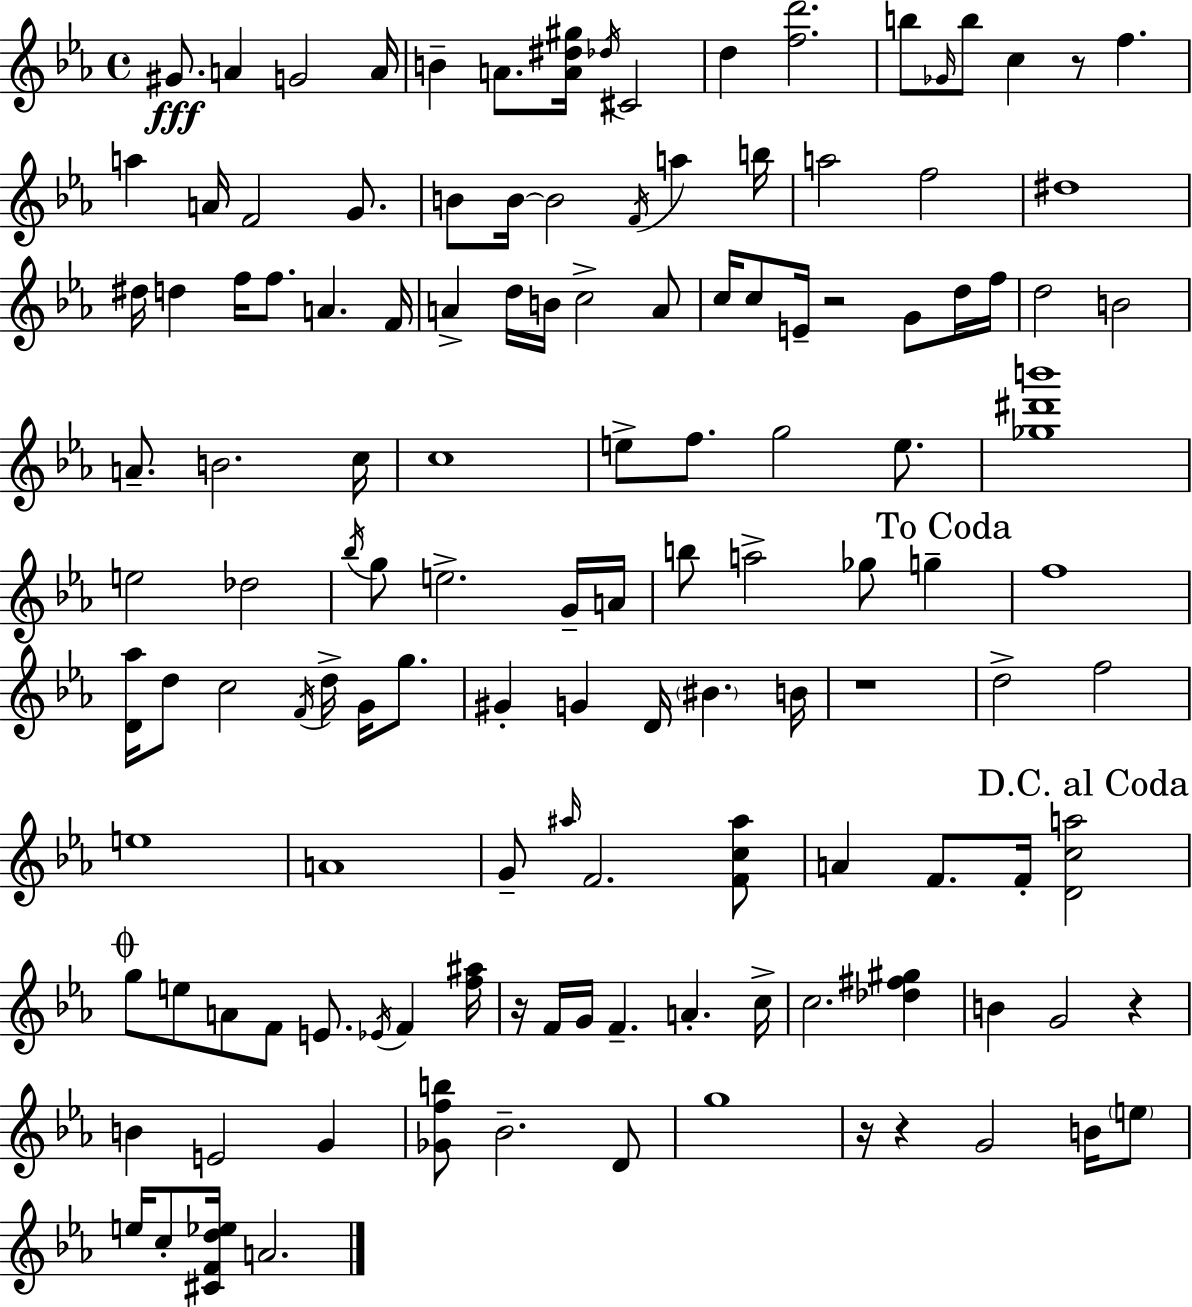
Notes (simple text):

G#4/e. A4/q G4/h A4/s B4/q A4/e. [A4,D#5,G#5]/s {Db5/s} C#4/h D5/q [F5,D6]/h. B5/e {Gb4/s} B5/e C5/q R/e F5/q. A5/q A4/s F4/h G4/e. B4/e B4/s B4/h {F4/s} A5/q B5/s A5/h F5/h D#5/w D#5/s D5/q F5/s F5/e. A4/q. F4/s A4/q D5/s B4/s C5/h A4/e C5/s C5/e E4/s R/h G4/e D5/s F5/s D5/h B4/h A4/e. B4/h. C5/s C5/w E5/e F5/e. G5/h E5/e. [Gb5,D#6,B6]/w E5/h Db5/h {Bb5/s} G5/e E5/h. G4/s A4/s B5/e A5/h Gb5/e G5/q F5/w [D4,Ab5]/s D5/e C5/h {F4/s} D5/s G4/s G5/e. G#4/q G4/q D4/s B#4/q. B4/s R/w D5/h F5/h E5/w A4/w G4/e {A#5/s} F4/h. [F4,C5,A#5]/e A4/q F4/e. F4/s [D4,C5,A5]/h G5/e E5/e A4/e F4/e E4/e. {Eb4/s} F4/q [F5,A#5]/s R/s F4/s G4/s F4/q. A4/q. C5/s C5/h. [Db5,F#5,G#5]/q B4/q G4/h R/q B4/q E4/h G4/q [Gb4,F5,B5]/e Bb4/h. D4/e G5/w R/s R/q G4/h B4/s E5/e E5/s C5/e [C#4,F4,D5,Eb5]/s A4/h.